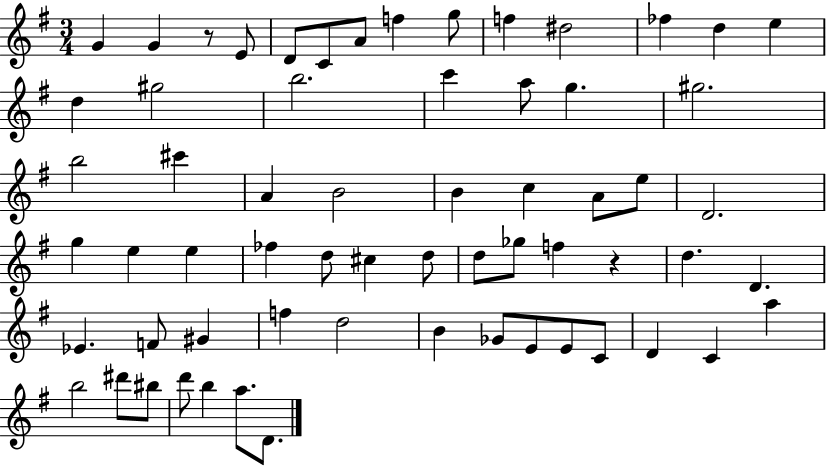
{
  \clef treble
  \numericTimeSignature
  \time 3/4
  \key g \major
  g'4 g'4 r8 e'8 | d'8 c'8 a'8 f''4 g''8 | f''4 dis''2 | fes''4 d''4 e''4 | \break d''4 gis''2 | b''2. | c'''4 a''8 g''4. | gis''2. | \break b''2 cis'''4 | a'4 b'2 | b'4 c''4 a'8 e''8 | d'2. | \break g''4 e''4 e''4 | fes''4 d''8 cis''4 d''8 | d''8 ges''8 f''4 r4 | d''4. d'4. | \break ees'4. f'8 gis'4 | f''4 d''2 | b'4 ges'8 e'8 e'8 c'8 | d'4 c'4 a''4 | \break b''2 dis'''8 bis''8 | d'''8 b''4 a''8. d'8. | \bar "|."
}